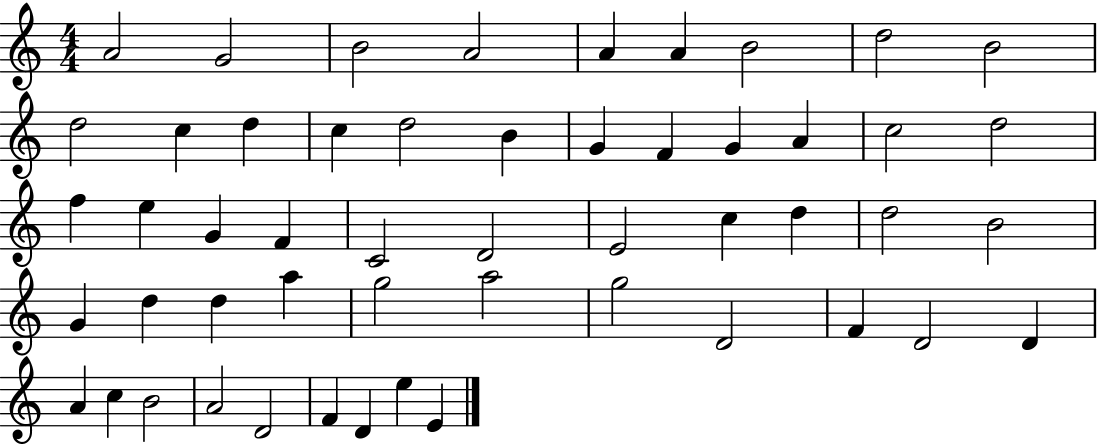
{
  \clef treble
  \numericTimeSignature
  \time 4/4
  \key c \major
  a'2 g'2 | b'2 a'2 | a'4 a'4 b'2 | d''2 b'2 | \break d''2 c''4 d''4 | c''4 d''2 b'4 | g'4 f'4 g'4 a'4 | c''2 d''2 | \break f''4 e''4 g'4 f'4 | c'2 d'2 | e'2 c''4 d''4 | d''2 b'2 | \break g'4 d''4 d''4 a''4 | g''2 a''2 | g''2 d'2 | f'4 d'2 d'4 | \break a'4 c''4 b'2 | a'2 d'2 | f'4 d'4 e''4 e'4 | \bar "|."
}